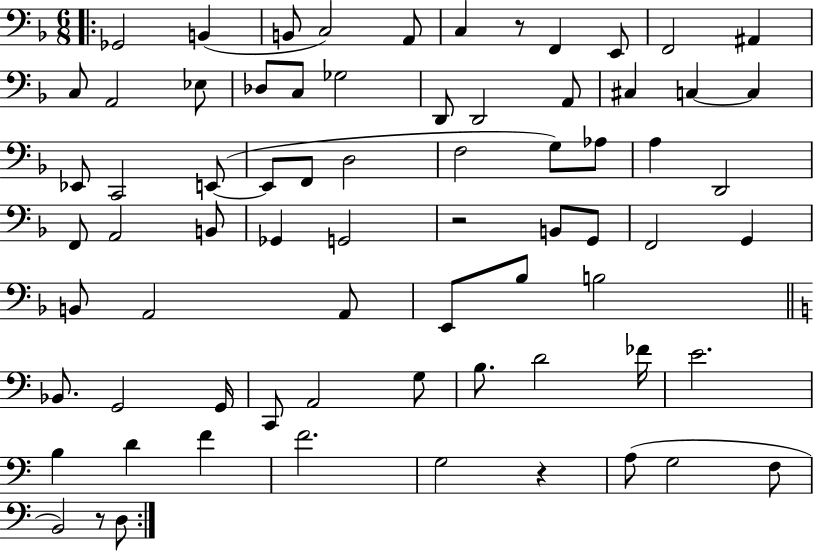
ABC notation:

X:1
T:
M:6/8
L:1/8
K:F clef=bass
|: _G,,4 (=B,,2 | =B,, C,4) A,, | C,2 z F,,2 E,, | F,,4 ^A,,2 |
C, A,,4 _E, | _D, C, _G,4 | D,, D,,4 A,, | ^C,2 =C,2- =C,2 |
_E,, C,,4 (=E,,- | E,, F,, D,4 | F,4 G,) _A, | A,2 D,,4 |
F,, A,,4 =B,, | _G,,2 =G,,4 | z4 =B,, G,, | F,,4 G,,2 |
=B,, A,,4 A,, | E,, B, =B,4 ||
K:C clef=bass
_B,,3/2 G,,4 G,,/2 | C,, A,,4 G, | B,3/2 D4 _F/2 | E6 |
B,2 D2 F2 | F6 | G,4 z2 | (A, G,4 F, |
B,,4) z D, :|